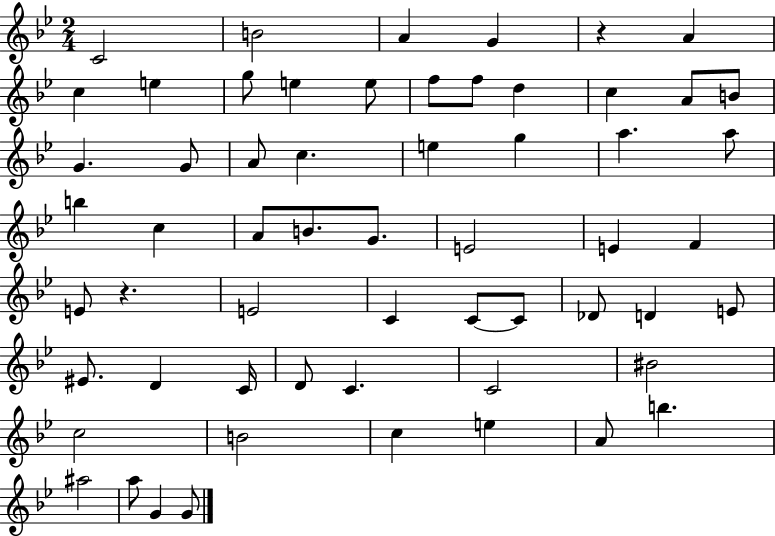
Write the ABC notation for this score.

X:1
T:
M:2/4
L:1/8
K:Bb
C4 | =B4 | A2 G2 | z2 A2 |
c2 =e2 | g =e2 =e | f f d2 | c2 A =B |
G3 G | A c3 | =e2 g2 | a3 a |
=b2 c2 | A =B3/2 G3/2 | =E4 | =E2 F2 |
=E z3 | =E4 | C2 C- C | _D =D2 =E |
^E3/2 D2 C/2 | D C3 | C4 | ^B4 |
c4 | =B4 | c2 =e2 | A =b3 |
^a4 | a G2 G |]